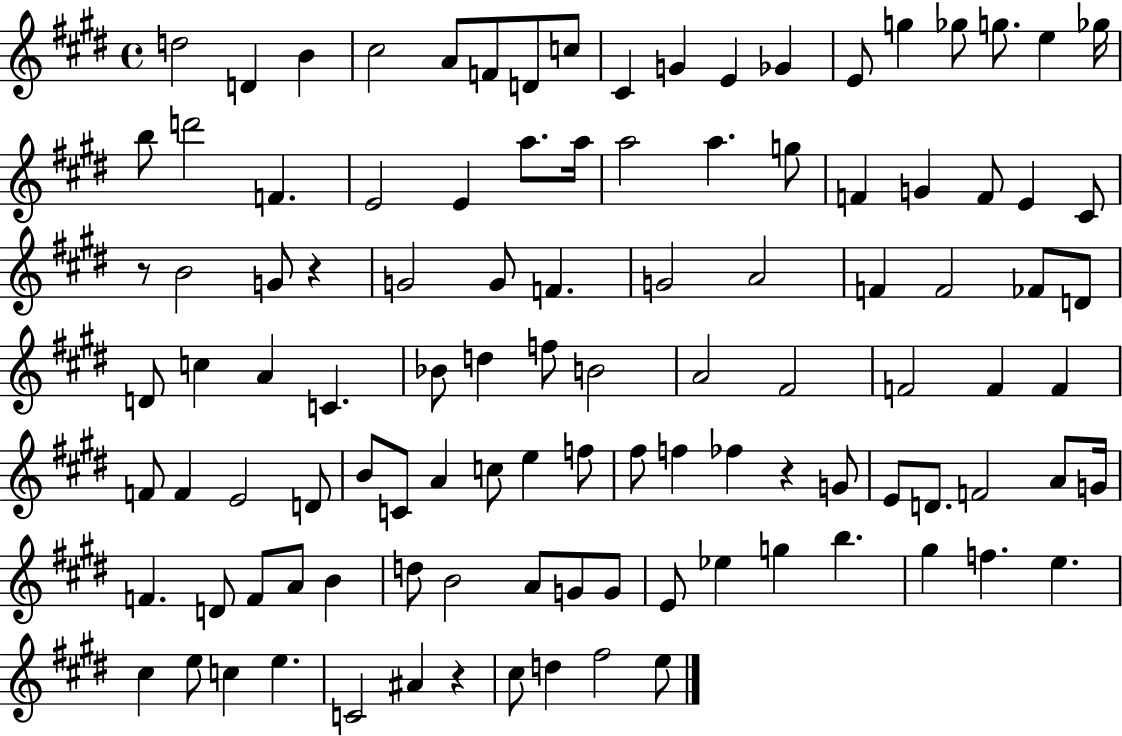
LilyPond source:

{
  \clef treble
  \time 4/4
  \defaultTimeSignature
  \key e \major
  d''2 d'4 b'4 | cis''2 a'8 f'8 d'8 c''8 | cis'4 g'4 e'4 ges'4 | e'8 g''4 ges''8 g''8. e''4 ges''16 | \break b''8 d'''2 f'4. | e'2 e'4 a''8. a''16 | a''2 a''4. g''8 | f'4 g'4 f'8 e'4 cis'8 | \break r8 b'2 g'8 r4 | g'2 g'8 f'4. | g'2 a'2 | f'4 f'2 fes'8 d'8 | \break d'8 c''4 a'4 c'4. | bes'8 d''4 f''8 b'2 | a'2 fis'2 | f'2 f'4 f'4 | \break f'8 f'4 e'2 d'8 | b'8 c'8 a'4 c''8 e''4 f''8 | fis''8 f''4 fes''4 r4 g'8 | e'8 d'8. f'2 a'8 g'16 | \break f'4. d'8 f'8 a'8 b'4 | d''8 b'2 a'8 g'8 g'8 | e'8 ees''4 g''4 b''4. | gis''4 f''4. e''4. | \break cis''4 e''8 c''4 e''4. | c'2 ais'4 r4 | cis''8 d''4 fis''2 e''8 | \bar "|."
}